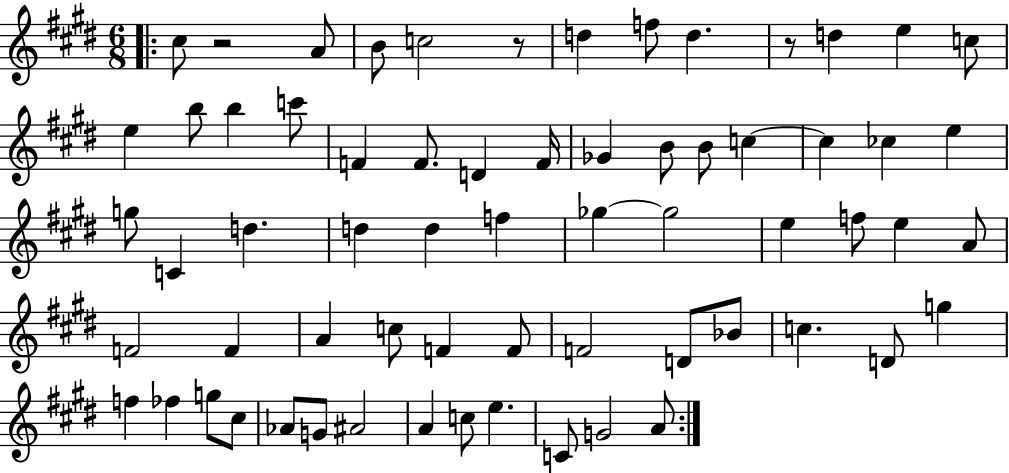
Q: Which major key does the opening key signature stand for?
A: E major